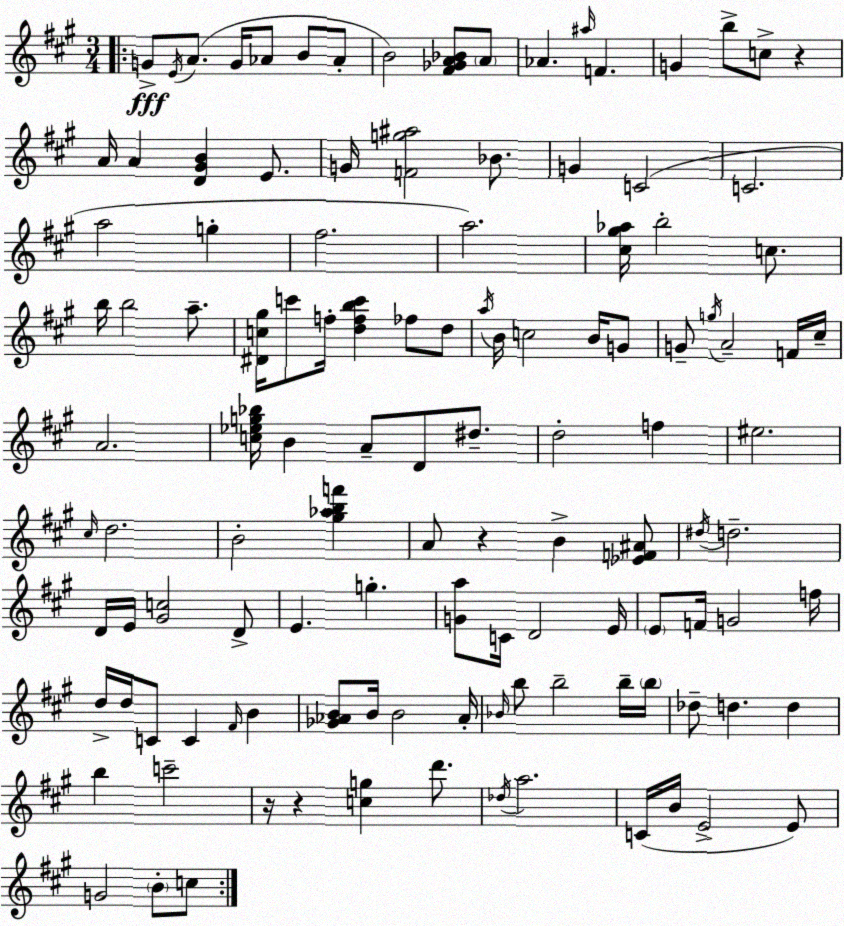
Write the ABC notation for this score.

X:1
T:
M:3/4
L:1/8
K:A
|: !fff!!accent!=G {/E/2} (A3/2 =G/2 _A B ._A | B4) [F_GA_B] A | _A3 {^a/2} =F3 | =G2 !accent!b !accent!=c z2 |
A/2 A2 [DGB]2 E3/2 | =G/2 [=F=g^a]4 _B3/2 | =G2 (=C4 | =C6 |
a4 .=g2 | f6 | a6) | [cg_a]/2 .b4 =c3/2 |
b/2 b4 !tenuto!a3/2 | [^D=cg]/2 =c' .=f/2 [=d=fb=c']2 _f =d | {/a/2} B/2 =c4 B/2 =G | !tenuto!=G {/=g/2} !tenuto!A4 =F/2 !tenuto!c/2 |
A6 | [=c_e=g_b]/2 =B2 !tenuto!A D !tenuto!^d3/2 | .d4 =f2 | ^e6 |
{c/2} d6 | .B4 [g_ab=f']2 | A z2 !accent!B2 [_E=F^A] | {/^d/2} !tenuto!=d6 |
D/2 E/2 [G=c]4 !accent!D | E3 .=g3 | [=Ga] =C/2 D4 E/2 | E =F/2 =G4 =f/2 |
!accent!d/2 d/2 =C =C2 {F/2} B2 | [_G_AB] B/2 B4 ._A/2 | {_B/2} =b !tenuto!=b4 !tenuto!=b/2 =b/2 | !tenuto!_d =d3 =d2 |
b2 !tenuto!=c'4 | z/2 z2 [=c=g]2 d'3/2 | {/_d/2} a6 | (=C/2 B/2 !accent!E4 E) |
=G4 .B =c :|